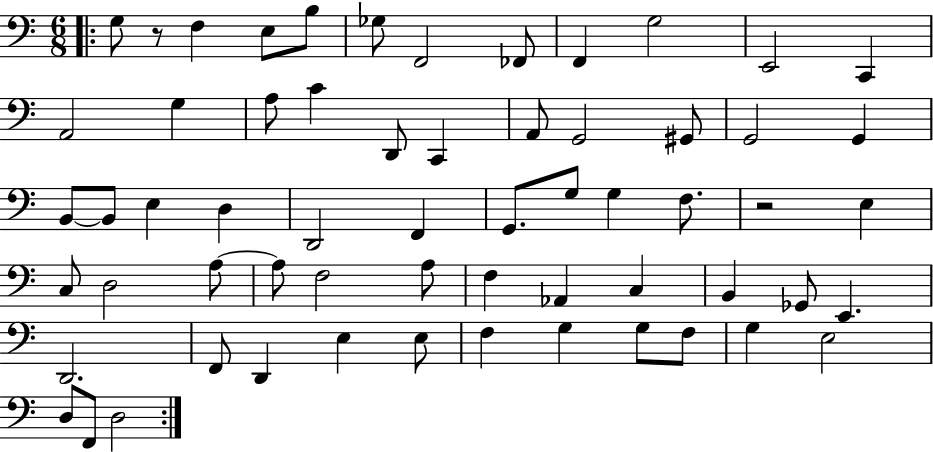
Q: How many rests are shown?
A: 2